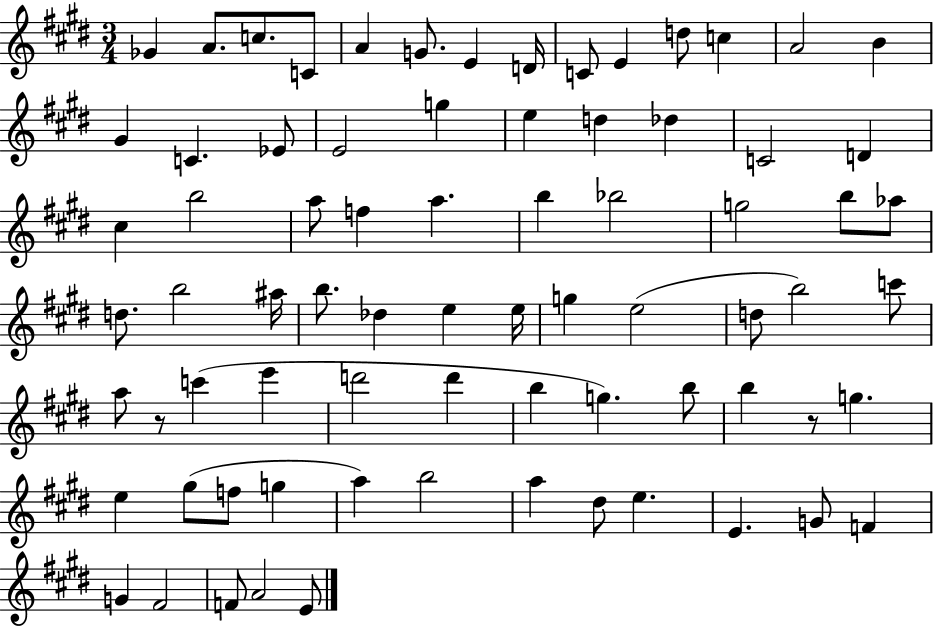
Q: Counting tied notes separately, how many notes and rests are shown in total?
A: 75